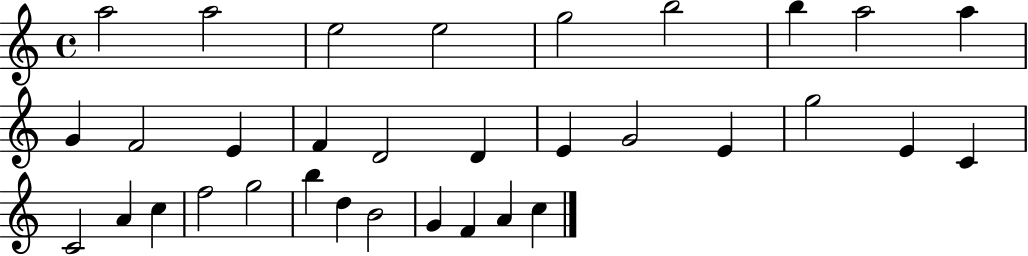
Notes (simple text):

A5/h A5/h E5/h E5/h G5/h B5/h B5/q A5/h A5/q G4/q F4/h E4/q F4/q D4/h D4/q E4/q G4/h E4/q G5/h E4/q C4/q C4/h A4/q C5/q F5/h G5/h B5/q D5/q B4/h G4/q F4/q A4/q C5/q